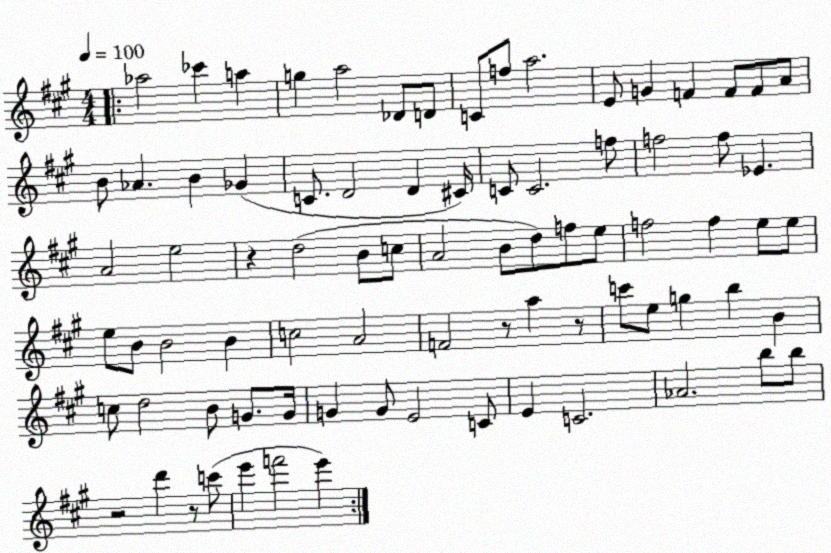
X:1
T:
M:4/4
L:1/8
Q:1/4=100
K:A
|: _a4 _c'2 =a2 | =g2 a4 _D =D | =C =f a6 | E =G2 =F2 =F =F A |
B _A3 B2 (_G2 | =C3/2 D4 D2 ^C/2) | =C =C6 =f | =f4 =f _E3 |
A4 e4 | z2 (d4 B =c | A4 B d) =f e | =f4 =f2 e e |
e B B4 B2 | =c4 A4 | =F4 z a2 z | =c' e =g2 b2 B2 |
=c d4 B =G3/2 =G/2 | =G2 =G E4 =C | E2 =C6 | _A6 b b |
z4 d'2 z (=c' | e'2 =f'4 e'2) :|